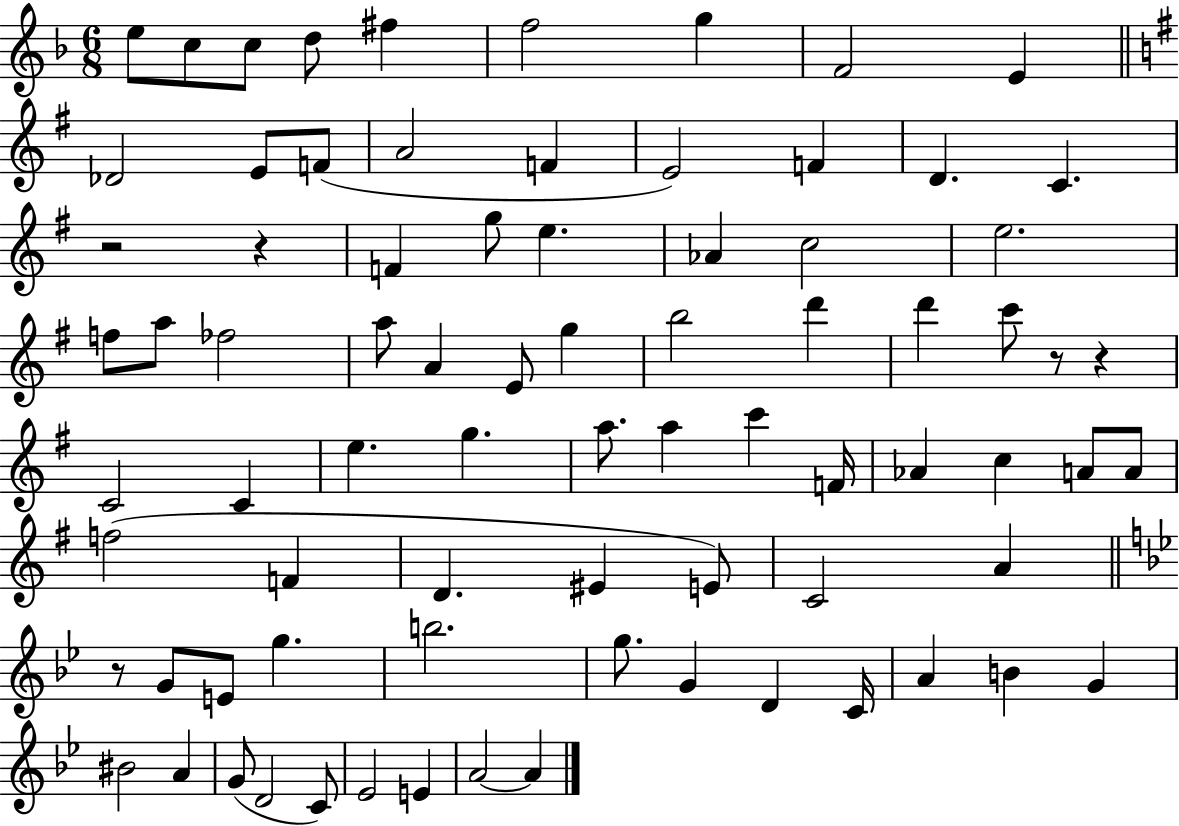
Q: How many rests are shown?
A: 5